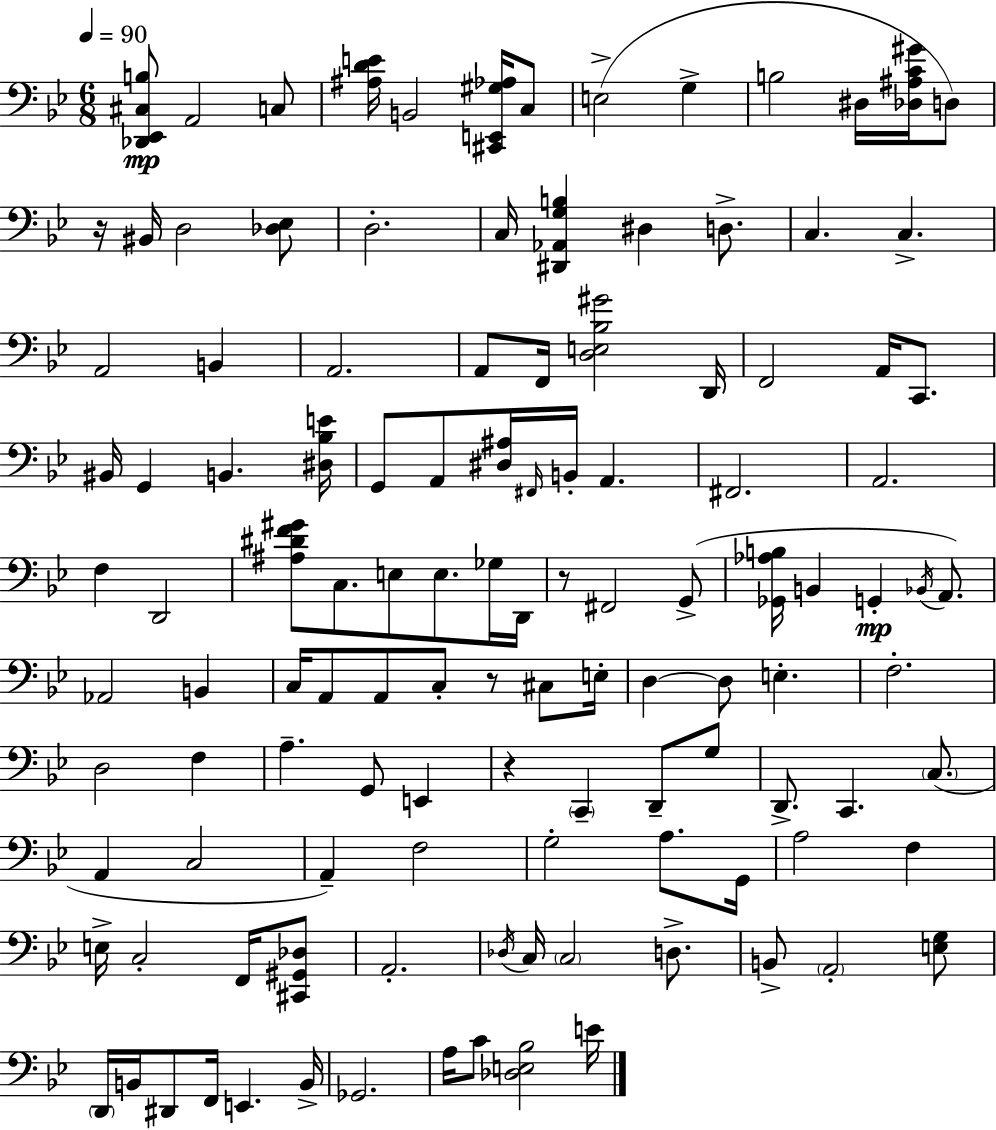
{
  \clef bass
  \numericTimeSignature
  \time 6/8
  \key bes \major
  \tempo 4 = 90
  <des, ees, cis b>8\mp a,2 c8 | <ais d' e'>16 b,2 <cis, e, gis aes>16 c8 | e2->( g4-> | b2 dis16 <des ais c' gis'>16 d8) | \break r16 bis,16 d2 <des ees>8 | d2.-. | c16 <dis, aes, g b>4 dis4 d8.-> | c4. c4.-> | \break a,2 b,4 | a,2. | a,8 f,16 <d e bes gis'>2 d,16 | f,2 a,16 c,8. | \break bis,16 g,4 b,4. <dis bes e'>16 | g,8 a,8 <dis ais>16 \grace { fis,16 } b,16-. a,4. | fis,2. | a,2. | \break f4 d,2 | <ais dis' f' gis'>8 c8. e8 e8. ges16 d,16 | r8 fis,2 g,8->( | <ges, aes b>16 b,4 g,4-.\mp \acciaccatura { bes,16 }) a,8. | \break aes,2 b,4 | c16 a,8 a,8 c8-. r8 cis8 e16-. | d4~ d8 e4.-. | f2.-. | \break d2 f4 | a4.-- g,8 e,4 | r4 \parenthesize c,4-- d,8-- g8 | d,8.-> c,4. \parenthesize c8.( | \break a,4 c2 | a,4--) f2 | g2-. a8. g,16 | a2 f4 | \break e16-> c2-. f,16 <cis, gis, des>8 | a,2.-. | \acciaccatura { des16 } c16 \parenthesize c2 d8.-> | b,8-> \parenthesize a,2-. <e g>8 | \break \parenthesize d,16 b,16 dis,8 f,16 e,4. b,16-> | ges,2. | a16 c'8 <des e bes>2 e'16 | \bar "|."
}